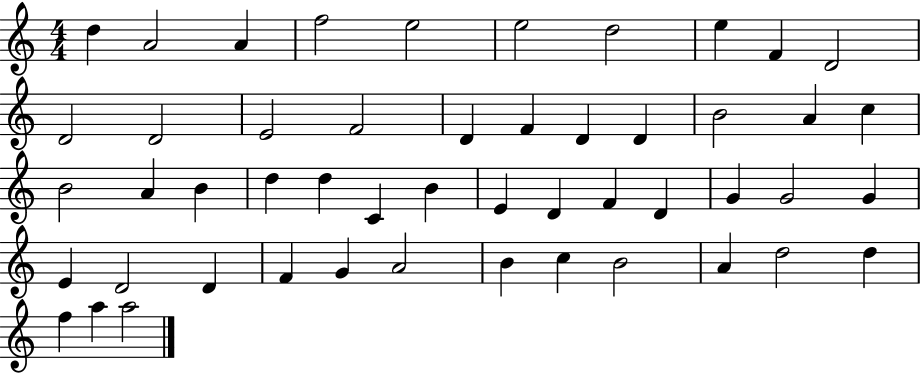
X:1
T:
M:4/4
L:1/8
K:C
d2 A4 A2 | f4 e4 | e4 d4 | e2 F2 D4 |
D4 D4 | E4 F4 | D2 F2 D2 D2 | B4 A2 c2 |
B4 A2 B2 | d2 d2 C2 B2 | E2 D2 F2 D2 | G2 G4 G2 |
E2 D4 D2 | F2 G2 A4 | B2 c2 B4 | A2 d4 d2 |
f2 a2 a4 |]